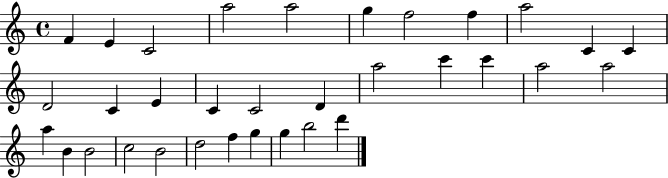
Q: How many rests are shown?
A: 0